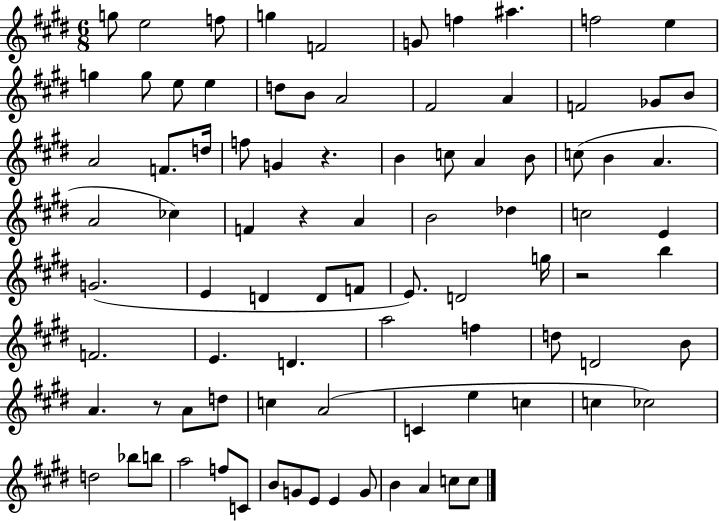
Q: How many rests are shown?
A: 4